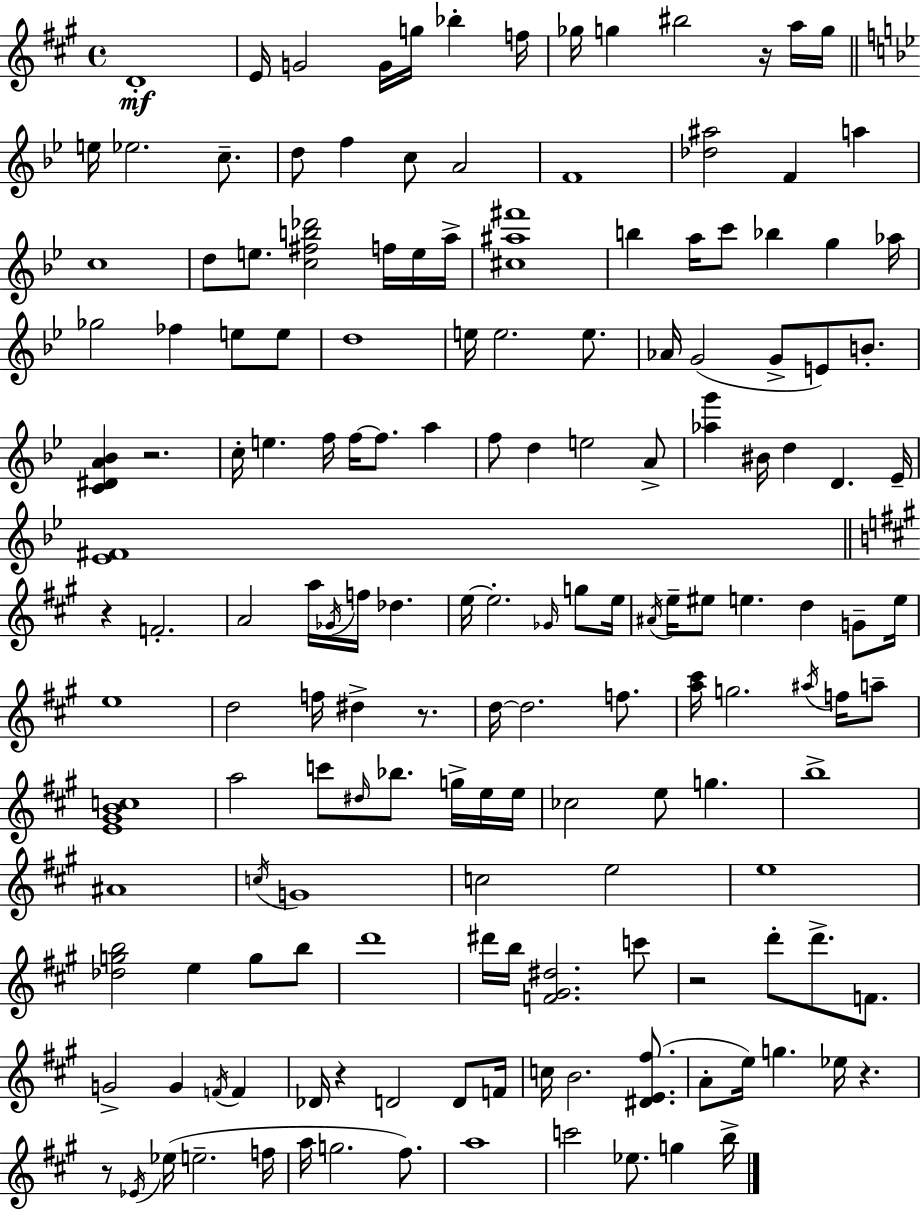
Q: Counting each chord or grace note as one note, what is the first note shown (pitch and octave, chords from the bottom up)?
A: D4